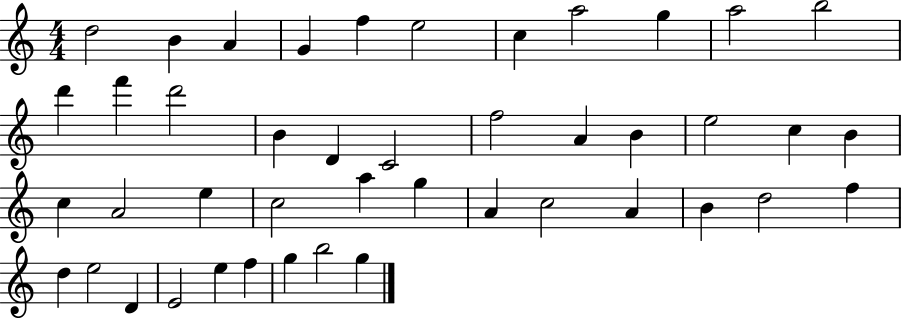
D5/h B4/q A4/q G4/q F5/q E5/h C5/q A5/h G5/q A5/h B5/h D6/q F6/q D6/h B4/q D4/q C4/h F5/h A4/q B4/q E5/h C5/q B4/q C5/q A4/h E5/q C5/h A5/q G5/q A4/q C5/h A4/q B4/q D5/h F5/q D5/q E5/h D4/q E4/h E5/q F5/q G5/q B5/h G5/q